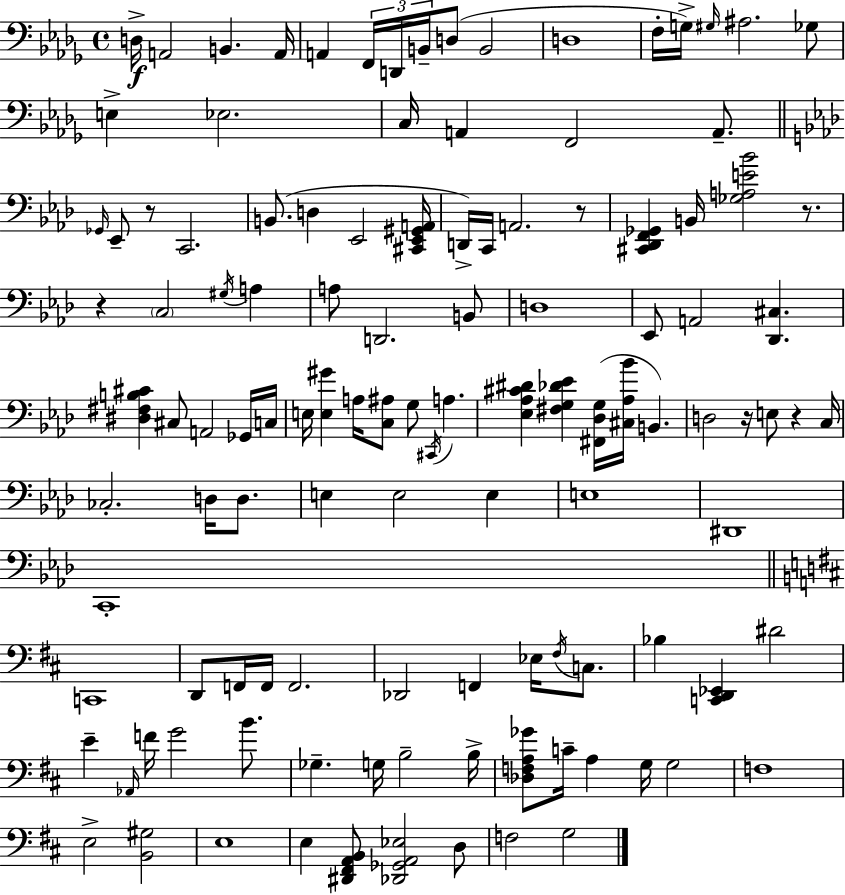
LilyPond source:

{
  \clef bass
  \time 4/4
  \defaultTimeSignature
  \key bes \minor
  d16->\f a,2 b,4. a,16 | a,4 \tuplet 3/2 { f,16 d,16 b,16-- } d8( b,2 | d1 | f16-. g16->) \grace { gis16 } ais2. ges8 | \break e4-> ees2. | c16 a,4 f,2 a,8.-- | \bar "||" \break \key aes \major \grace { ges,16 } ees,8-- r8 c,2. | b,8.( d4 ees,2 <cis, ees, gis, a,>16 | d,16->) c,16 a,2. r8 | <cis, des, f, ges,>4 b,16 <ges a e' bes'>2 r8. | \break r4 \parenthesize c2 \acciaccatura { gis16 } a4 | a8 d,2. b,8 | d1 | ees,8 a,2 <des, cis>4. | \break <dis fis b cis'>4 cis8 a,2 ges,16 c16 | e16 <e gis'>4 a16 <c ais>8 g8 \acciaccatura { cis,16 } a4. | <ees aes cis' dis'>4 <fis g des' ees'>4 <fis, des g>16( <cis aes bes'>16 b,4.) | d2 r16 e8 r4 c16 | \break ces2.-. d16 d8. | e4 e2 e4 | e1 | dis,1 | \break c,1-. | \bar "||" \break \key d \major c,1 | d,8 f,16 f,16 f,2. | des,2 f,4 ees16 \acciaccatura { fis16 } c8. | bes4 <c, d, ees,>4 dis'2 | \break e'4-- \grace { aes,16 } f'16 g'2 b'8. | ges4.-- g16 b2-- b16-> | <des f a ges'>8 c'16-- a4 g16 g2 | f1 | \break e2-> <b, gis>2 | e1 | e4 <dis, fis, a, b,>8 <des, ges, a, ees>2 d8 | f2 g2 | \break \bar "|."
}